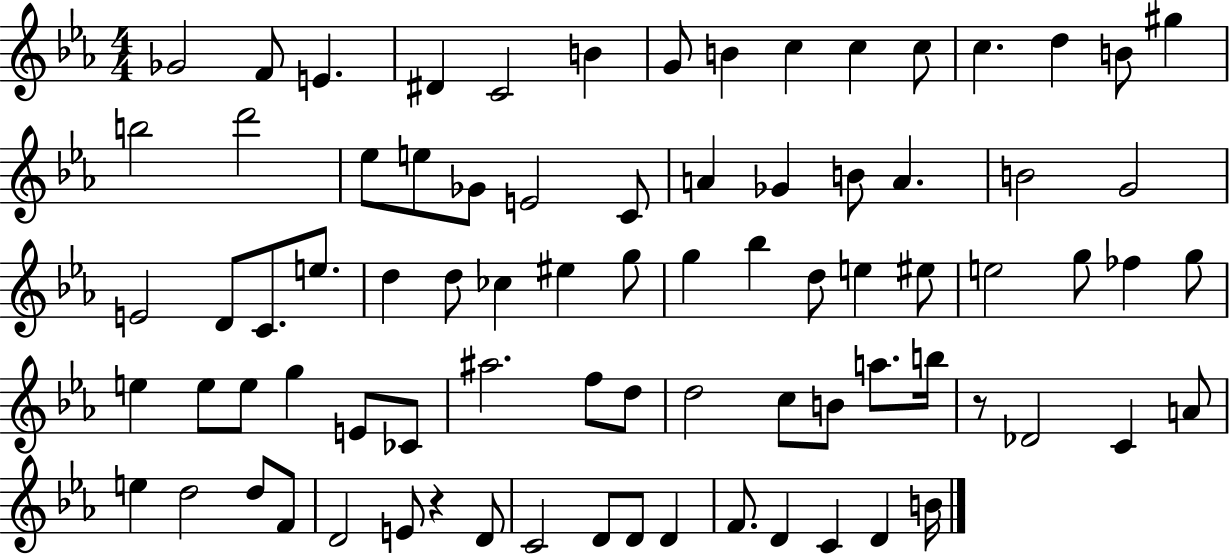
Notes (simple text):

Gb4/h F4/e E4/q. D#4/q C4/h B4/q G4/e B4/q C5/q C5/q C5/e C5/q. D5/q B4/e G#5/q B5/h D6/h Eb5/e E5/e Gb4/e E4/h C4/e A4/q Gb4/q B4/e A4/q. B4/h G4/h E4/h D4/e C4/e. E5/e. D5/q D5/e Cb5/q E#5/q G5/e G5/q Bb5/q D5/e E5/q E#5/e E5/h G5/e Fb5/q G5/e E5/q E5/e E5/e G5/q E4/e Cb4/e A#5/h. F5/e D5/e D5/h C5/e B4/e A5/e. B5/s R/e Db4/h C4/q A4/e E5/q D5/h D5/e F4/e D4/h E4/e R/q D4/e C4/h D4/e D4/e D4/q F4/e. D4/q C4/q D4/q B4/s